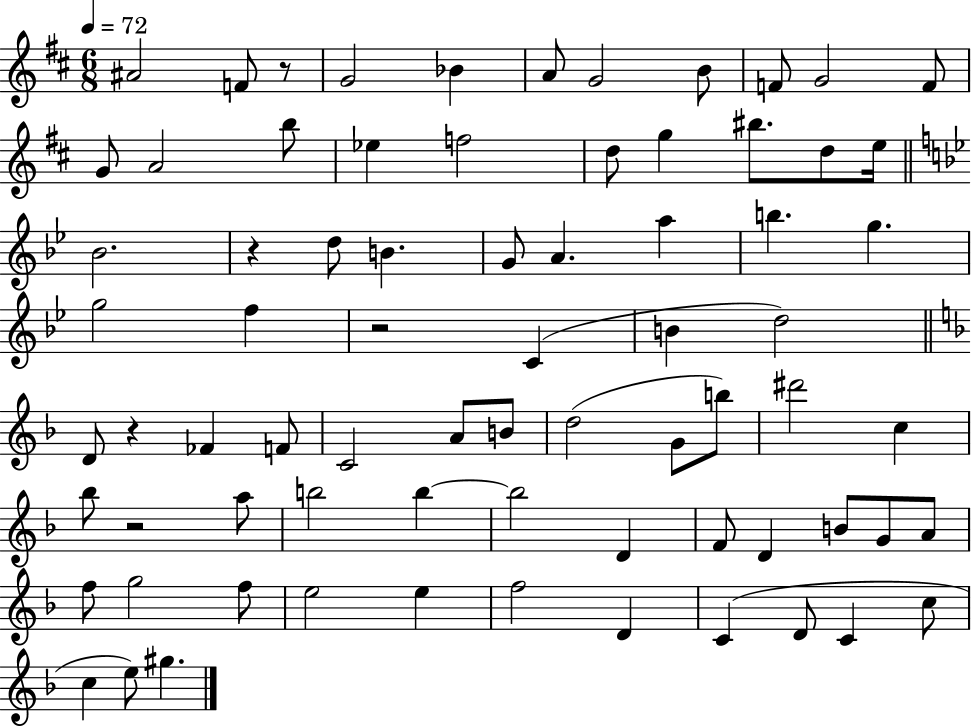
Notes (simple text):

A#4/h F4/e R/e G4/h Bb4/q A4/e G4/h B4/e F4/e G4/h F4/e G4/e A4/h B5/e Eb5/q F5/h D5/e G5/q B#5/e. D5/e E5/s Bb4/h. R/q D5/e B4/q. G4/e A4/q. A5/q B5/q. G5/q. G5/h F5/q R/h C4/q B4/q D5/h D4/e R/q Fb4/q F4/e C4/h A4/e B4/e D5/h G4/e B5/e D#6/h C5/q Bb5/e R/h A5/e B5/h B5/q B5/h D4/q F4/e D4/q B4/e G4/e A4/e F5/e G5/h F5/e E5/h E5/q F5/h D4/q C4/q D4/e C4/q C5/e C5/q E5/e G#5/q.